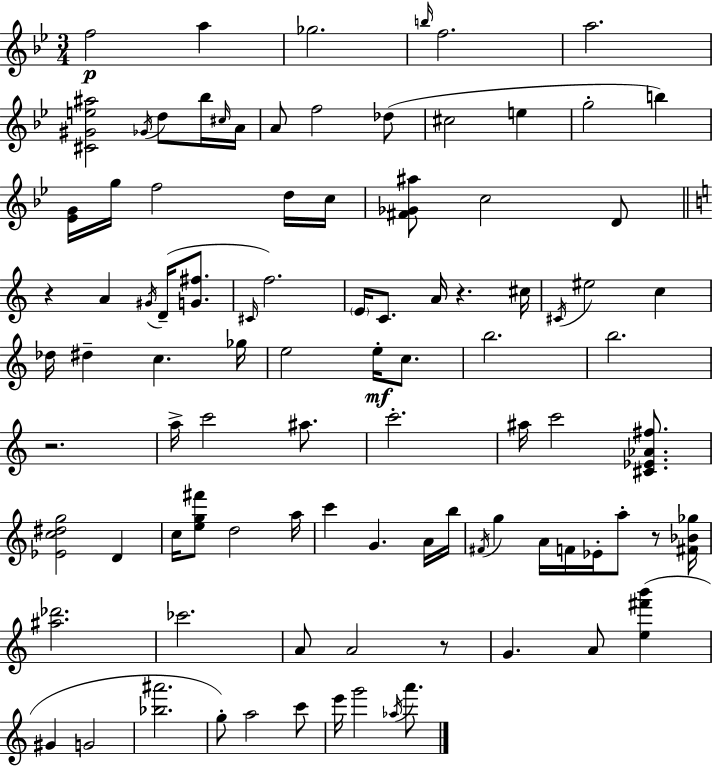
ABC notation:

X:1
T:
M:3/4
L:1/8
K:Bb
!p!f4 a2 | _g6 | {=b/2} f6 | a6 |
[^C^G=e^a]4 {/_G/2} d b/2 {^c/2} =A/2 | A f4 (_d | ^c4 =e2 | .g4 =b2) |
[EG]/2 g/2 f4 d/2 c/2 | [^F_G^a] c4 D ||
K:C
z2 A2 {/^G/2} (!tenuto!D/2 [=G^f]3/2 | {^C/2} f6) | E/2 C3/2 A/2 z3 ^c/2 | {/^C/2} ^e4 =c2 |
_d/2 !tenuto!^d2 c3 _g/2 | e4 !mf!.e/2 c3/2 | b6 | b6 |
z6 | !accent!a/2 c'4 ^a3/2 | .c'6 | ^a/2 c'4 [^C_E_A^f]3/2 |
[_Ec^dg]4 =D2 | c/2 [eg^f'] d4 a/2 | c'2 G3 A/2 b/2 | {/^F/2} g2 A/2 =F/2 ._E/2 .a z [^F_B_g]/2 |
[^a_d']6 | _c'6 | A A4 z | G3 A ([e^f'b']2 |
^G2 =G4 | [_b^a']6 | .g) a4 c' | e'/2 g'4 {/_a/2} =a'3/2 |]